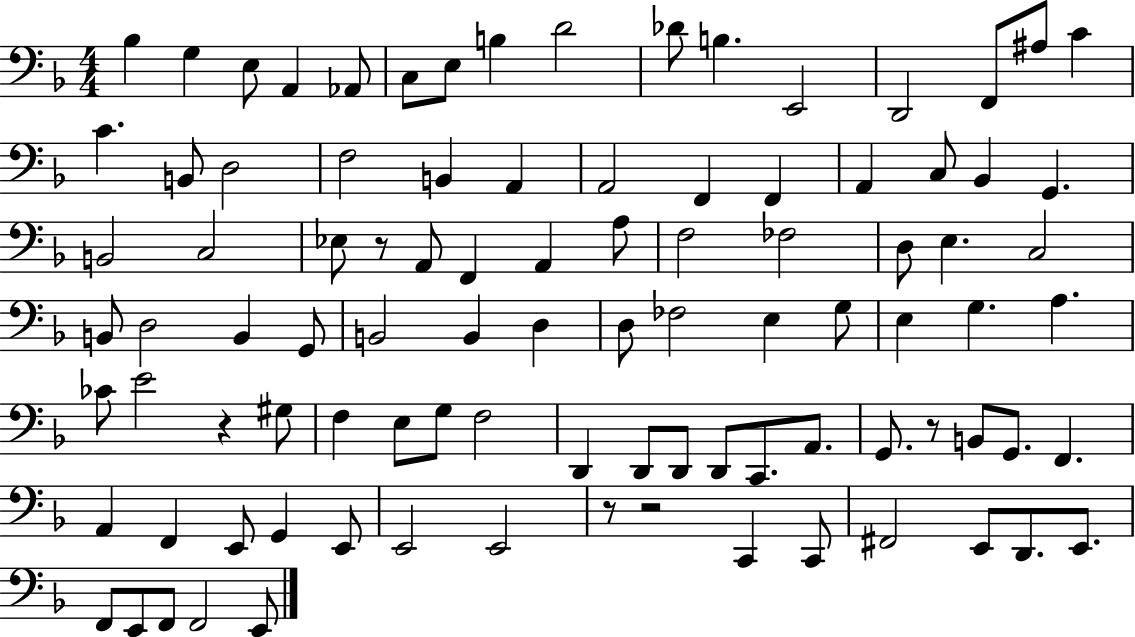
{
  \clef bass
  \numericTimeSignature
  \time 4/4
  \key f \major
  bes4 g4 e8 a,4 aes,8 | c8 e8 b4 d'2 | des'8 b4. e,2 | d,2 f,8 ais8 c'4 | \break c'4. b,8 d2 | f2 b,4 a,4 | a,2 f,4 f,4 | a,4 c8 bes,4 g,4. | \break b,2 c2 | ees8 r8 a,8 f,4 a,4 a8 | f2 fes2 | d8 e4. c2 | \break b,8 d2 b,4 g,8 | b,2 b,4 d4 | d8 fes2 e4 g8 | e4 g4. a4. | \break ces'8 e'2 r4 gis8 | f4 e8 g8 f2 | d,4 d,8 d,8 d,8 c,8. a,8. | g,8. r8 b,8 g,8. f,4. | \break a,4 f,4 e,8 g,4 e,8 | e,2 e,2 | r8 r2 c,4 c,8 | fis,2 e,8 d,8. e,8. | \break f,8 e,8 f,8 f,2 e,8 | \bar "|."
}